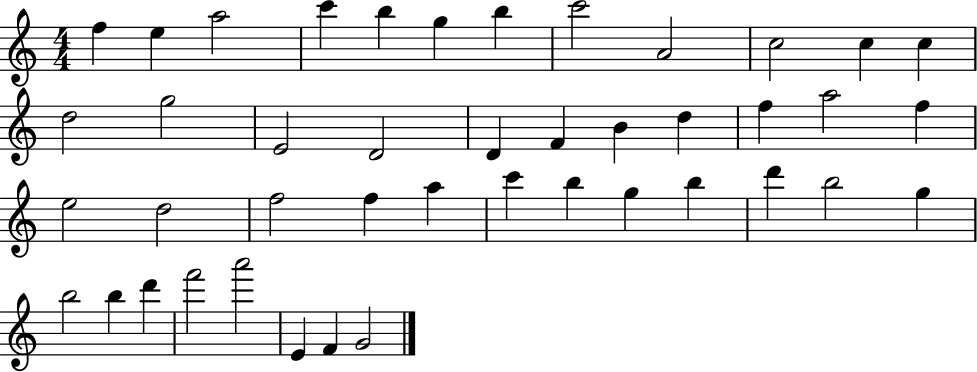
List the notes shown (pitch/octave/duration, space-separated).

F5/q E5/q A5/h C6/q B5/q G5/q B5/q C6/h A4/h C5/h C5/q C5/q D5/h G5/h E4/h D4/h D4/q F4/q B4/q D5/q F5/q A5/h F5/q E5/h D5/h F5/h F5/q A5/q C6/q B5/q G5/q B5/q D6/q B5/h G5/q B5/h B5/q D6/q F6/h A6/h E4/q F4/q G4/h